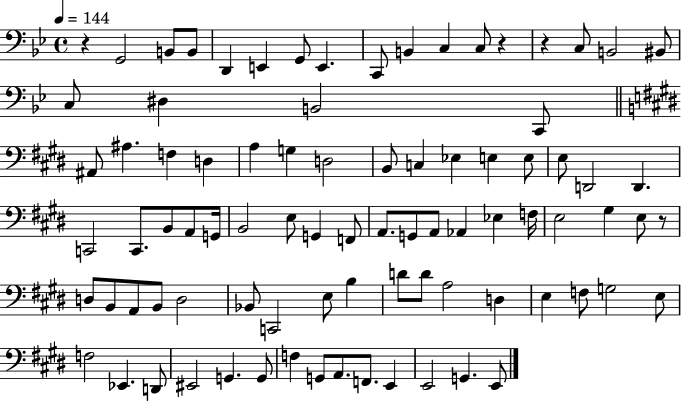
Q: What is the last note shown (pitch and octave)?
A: E2